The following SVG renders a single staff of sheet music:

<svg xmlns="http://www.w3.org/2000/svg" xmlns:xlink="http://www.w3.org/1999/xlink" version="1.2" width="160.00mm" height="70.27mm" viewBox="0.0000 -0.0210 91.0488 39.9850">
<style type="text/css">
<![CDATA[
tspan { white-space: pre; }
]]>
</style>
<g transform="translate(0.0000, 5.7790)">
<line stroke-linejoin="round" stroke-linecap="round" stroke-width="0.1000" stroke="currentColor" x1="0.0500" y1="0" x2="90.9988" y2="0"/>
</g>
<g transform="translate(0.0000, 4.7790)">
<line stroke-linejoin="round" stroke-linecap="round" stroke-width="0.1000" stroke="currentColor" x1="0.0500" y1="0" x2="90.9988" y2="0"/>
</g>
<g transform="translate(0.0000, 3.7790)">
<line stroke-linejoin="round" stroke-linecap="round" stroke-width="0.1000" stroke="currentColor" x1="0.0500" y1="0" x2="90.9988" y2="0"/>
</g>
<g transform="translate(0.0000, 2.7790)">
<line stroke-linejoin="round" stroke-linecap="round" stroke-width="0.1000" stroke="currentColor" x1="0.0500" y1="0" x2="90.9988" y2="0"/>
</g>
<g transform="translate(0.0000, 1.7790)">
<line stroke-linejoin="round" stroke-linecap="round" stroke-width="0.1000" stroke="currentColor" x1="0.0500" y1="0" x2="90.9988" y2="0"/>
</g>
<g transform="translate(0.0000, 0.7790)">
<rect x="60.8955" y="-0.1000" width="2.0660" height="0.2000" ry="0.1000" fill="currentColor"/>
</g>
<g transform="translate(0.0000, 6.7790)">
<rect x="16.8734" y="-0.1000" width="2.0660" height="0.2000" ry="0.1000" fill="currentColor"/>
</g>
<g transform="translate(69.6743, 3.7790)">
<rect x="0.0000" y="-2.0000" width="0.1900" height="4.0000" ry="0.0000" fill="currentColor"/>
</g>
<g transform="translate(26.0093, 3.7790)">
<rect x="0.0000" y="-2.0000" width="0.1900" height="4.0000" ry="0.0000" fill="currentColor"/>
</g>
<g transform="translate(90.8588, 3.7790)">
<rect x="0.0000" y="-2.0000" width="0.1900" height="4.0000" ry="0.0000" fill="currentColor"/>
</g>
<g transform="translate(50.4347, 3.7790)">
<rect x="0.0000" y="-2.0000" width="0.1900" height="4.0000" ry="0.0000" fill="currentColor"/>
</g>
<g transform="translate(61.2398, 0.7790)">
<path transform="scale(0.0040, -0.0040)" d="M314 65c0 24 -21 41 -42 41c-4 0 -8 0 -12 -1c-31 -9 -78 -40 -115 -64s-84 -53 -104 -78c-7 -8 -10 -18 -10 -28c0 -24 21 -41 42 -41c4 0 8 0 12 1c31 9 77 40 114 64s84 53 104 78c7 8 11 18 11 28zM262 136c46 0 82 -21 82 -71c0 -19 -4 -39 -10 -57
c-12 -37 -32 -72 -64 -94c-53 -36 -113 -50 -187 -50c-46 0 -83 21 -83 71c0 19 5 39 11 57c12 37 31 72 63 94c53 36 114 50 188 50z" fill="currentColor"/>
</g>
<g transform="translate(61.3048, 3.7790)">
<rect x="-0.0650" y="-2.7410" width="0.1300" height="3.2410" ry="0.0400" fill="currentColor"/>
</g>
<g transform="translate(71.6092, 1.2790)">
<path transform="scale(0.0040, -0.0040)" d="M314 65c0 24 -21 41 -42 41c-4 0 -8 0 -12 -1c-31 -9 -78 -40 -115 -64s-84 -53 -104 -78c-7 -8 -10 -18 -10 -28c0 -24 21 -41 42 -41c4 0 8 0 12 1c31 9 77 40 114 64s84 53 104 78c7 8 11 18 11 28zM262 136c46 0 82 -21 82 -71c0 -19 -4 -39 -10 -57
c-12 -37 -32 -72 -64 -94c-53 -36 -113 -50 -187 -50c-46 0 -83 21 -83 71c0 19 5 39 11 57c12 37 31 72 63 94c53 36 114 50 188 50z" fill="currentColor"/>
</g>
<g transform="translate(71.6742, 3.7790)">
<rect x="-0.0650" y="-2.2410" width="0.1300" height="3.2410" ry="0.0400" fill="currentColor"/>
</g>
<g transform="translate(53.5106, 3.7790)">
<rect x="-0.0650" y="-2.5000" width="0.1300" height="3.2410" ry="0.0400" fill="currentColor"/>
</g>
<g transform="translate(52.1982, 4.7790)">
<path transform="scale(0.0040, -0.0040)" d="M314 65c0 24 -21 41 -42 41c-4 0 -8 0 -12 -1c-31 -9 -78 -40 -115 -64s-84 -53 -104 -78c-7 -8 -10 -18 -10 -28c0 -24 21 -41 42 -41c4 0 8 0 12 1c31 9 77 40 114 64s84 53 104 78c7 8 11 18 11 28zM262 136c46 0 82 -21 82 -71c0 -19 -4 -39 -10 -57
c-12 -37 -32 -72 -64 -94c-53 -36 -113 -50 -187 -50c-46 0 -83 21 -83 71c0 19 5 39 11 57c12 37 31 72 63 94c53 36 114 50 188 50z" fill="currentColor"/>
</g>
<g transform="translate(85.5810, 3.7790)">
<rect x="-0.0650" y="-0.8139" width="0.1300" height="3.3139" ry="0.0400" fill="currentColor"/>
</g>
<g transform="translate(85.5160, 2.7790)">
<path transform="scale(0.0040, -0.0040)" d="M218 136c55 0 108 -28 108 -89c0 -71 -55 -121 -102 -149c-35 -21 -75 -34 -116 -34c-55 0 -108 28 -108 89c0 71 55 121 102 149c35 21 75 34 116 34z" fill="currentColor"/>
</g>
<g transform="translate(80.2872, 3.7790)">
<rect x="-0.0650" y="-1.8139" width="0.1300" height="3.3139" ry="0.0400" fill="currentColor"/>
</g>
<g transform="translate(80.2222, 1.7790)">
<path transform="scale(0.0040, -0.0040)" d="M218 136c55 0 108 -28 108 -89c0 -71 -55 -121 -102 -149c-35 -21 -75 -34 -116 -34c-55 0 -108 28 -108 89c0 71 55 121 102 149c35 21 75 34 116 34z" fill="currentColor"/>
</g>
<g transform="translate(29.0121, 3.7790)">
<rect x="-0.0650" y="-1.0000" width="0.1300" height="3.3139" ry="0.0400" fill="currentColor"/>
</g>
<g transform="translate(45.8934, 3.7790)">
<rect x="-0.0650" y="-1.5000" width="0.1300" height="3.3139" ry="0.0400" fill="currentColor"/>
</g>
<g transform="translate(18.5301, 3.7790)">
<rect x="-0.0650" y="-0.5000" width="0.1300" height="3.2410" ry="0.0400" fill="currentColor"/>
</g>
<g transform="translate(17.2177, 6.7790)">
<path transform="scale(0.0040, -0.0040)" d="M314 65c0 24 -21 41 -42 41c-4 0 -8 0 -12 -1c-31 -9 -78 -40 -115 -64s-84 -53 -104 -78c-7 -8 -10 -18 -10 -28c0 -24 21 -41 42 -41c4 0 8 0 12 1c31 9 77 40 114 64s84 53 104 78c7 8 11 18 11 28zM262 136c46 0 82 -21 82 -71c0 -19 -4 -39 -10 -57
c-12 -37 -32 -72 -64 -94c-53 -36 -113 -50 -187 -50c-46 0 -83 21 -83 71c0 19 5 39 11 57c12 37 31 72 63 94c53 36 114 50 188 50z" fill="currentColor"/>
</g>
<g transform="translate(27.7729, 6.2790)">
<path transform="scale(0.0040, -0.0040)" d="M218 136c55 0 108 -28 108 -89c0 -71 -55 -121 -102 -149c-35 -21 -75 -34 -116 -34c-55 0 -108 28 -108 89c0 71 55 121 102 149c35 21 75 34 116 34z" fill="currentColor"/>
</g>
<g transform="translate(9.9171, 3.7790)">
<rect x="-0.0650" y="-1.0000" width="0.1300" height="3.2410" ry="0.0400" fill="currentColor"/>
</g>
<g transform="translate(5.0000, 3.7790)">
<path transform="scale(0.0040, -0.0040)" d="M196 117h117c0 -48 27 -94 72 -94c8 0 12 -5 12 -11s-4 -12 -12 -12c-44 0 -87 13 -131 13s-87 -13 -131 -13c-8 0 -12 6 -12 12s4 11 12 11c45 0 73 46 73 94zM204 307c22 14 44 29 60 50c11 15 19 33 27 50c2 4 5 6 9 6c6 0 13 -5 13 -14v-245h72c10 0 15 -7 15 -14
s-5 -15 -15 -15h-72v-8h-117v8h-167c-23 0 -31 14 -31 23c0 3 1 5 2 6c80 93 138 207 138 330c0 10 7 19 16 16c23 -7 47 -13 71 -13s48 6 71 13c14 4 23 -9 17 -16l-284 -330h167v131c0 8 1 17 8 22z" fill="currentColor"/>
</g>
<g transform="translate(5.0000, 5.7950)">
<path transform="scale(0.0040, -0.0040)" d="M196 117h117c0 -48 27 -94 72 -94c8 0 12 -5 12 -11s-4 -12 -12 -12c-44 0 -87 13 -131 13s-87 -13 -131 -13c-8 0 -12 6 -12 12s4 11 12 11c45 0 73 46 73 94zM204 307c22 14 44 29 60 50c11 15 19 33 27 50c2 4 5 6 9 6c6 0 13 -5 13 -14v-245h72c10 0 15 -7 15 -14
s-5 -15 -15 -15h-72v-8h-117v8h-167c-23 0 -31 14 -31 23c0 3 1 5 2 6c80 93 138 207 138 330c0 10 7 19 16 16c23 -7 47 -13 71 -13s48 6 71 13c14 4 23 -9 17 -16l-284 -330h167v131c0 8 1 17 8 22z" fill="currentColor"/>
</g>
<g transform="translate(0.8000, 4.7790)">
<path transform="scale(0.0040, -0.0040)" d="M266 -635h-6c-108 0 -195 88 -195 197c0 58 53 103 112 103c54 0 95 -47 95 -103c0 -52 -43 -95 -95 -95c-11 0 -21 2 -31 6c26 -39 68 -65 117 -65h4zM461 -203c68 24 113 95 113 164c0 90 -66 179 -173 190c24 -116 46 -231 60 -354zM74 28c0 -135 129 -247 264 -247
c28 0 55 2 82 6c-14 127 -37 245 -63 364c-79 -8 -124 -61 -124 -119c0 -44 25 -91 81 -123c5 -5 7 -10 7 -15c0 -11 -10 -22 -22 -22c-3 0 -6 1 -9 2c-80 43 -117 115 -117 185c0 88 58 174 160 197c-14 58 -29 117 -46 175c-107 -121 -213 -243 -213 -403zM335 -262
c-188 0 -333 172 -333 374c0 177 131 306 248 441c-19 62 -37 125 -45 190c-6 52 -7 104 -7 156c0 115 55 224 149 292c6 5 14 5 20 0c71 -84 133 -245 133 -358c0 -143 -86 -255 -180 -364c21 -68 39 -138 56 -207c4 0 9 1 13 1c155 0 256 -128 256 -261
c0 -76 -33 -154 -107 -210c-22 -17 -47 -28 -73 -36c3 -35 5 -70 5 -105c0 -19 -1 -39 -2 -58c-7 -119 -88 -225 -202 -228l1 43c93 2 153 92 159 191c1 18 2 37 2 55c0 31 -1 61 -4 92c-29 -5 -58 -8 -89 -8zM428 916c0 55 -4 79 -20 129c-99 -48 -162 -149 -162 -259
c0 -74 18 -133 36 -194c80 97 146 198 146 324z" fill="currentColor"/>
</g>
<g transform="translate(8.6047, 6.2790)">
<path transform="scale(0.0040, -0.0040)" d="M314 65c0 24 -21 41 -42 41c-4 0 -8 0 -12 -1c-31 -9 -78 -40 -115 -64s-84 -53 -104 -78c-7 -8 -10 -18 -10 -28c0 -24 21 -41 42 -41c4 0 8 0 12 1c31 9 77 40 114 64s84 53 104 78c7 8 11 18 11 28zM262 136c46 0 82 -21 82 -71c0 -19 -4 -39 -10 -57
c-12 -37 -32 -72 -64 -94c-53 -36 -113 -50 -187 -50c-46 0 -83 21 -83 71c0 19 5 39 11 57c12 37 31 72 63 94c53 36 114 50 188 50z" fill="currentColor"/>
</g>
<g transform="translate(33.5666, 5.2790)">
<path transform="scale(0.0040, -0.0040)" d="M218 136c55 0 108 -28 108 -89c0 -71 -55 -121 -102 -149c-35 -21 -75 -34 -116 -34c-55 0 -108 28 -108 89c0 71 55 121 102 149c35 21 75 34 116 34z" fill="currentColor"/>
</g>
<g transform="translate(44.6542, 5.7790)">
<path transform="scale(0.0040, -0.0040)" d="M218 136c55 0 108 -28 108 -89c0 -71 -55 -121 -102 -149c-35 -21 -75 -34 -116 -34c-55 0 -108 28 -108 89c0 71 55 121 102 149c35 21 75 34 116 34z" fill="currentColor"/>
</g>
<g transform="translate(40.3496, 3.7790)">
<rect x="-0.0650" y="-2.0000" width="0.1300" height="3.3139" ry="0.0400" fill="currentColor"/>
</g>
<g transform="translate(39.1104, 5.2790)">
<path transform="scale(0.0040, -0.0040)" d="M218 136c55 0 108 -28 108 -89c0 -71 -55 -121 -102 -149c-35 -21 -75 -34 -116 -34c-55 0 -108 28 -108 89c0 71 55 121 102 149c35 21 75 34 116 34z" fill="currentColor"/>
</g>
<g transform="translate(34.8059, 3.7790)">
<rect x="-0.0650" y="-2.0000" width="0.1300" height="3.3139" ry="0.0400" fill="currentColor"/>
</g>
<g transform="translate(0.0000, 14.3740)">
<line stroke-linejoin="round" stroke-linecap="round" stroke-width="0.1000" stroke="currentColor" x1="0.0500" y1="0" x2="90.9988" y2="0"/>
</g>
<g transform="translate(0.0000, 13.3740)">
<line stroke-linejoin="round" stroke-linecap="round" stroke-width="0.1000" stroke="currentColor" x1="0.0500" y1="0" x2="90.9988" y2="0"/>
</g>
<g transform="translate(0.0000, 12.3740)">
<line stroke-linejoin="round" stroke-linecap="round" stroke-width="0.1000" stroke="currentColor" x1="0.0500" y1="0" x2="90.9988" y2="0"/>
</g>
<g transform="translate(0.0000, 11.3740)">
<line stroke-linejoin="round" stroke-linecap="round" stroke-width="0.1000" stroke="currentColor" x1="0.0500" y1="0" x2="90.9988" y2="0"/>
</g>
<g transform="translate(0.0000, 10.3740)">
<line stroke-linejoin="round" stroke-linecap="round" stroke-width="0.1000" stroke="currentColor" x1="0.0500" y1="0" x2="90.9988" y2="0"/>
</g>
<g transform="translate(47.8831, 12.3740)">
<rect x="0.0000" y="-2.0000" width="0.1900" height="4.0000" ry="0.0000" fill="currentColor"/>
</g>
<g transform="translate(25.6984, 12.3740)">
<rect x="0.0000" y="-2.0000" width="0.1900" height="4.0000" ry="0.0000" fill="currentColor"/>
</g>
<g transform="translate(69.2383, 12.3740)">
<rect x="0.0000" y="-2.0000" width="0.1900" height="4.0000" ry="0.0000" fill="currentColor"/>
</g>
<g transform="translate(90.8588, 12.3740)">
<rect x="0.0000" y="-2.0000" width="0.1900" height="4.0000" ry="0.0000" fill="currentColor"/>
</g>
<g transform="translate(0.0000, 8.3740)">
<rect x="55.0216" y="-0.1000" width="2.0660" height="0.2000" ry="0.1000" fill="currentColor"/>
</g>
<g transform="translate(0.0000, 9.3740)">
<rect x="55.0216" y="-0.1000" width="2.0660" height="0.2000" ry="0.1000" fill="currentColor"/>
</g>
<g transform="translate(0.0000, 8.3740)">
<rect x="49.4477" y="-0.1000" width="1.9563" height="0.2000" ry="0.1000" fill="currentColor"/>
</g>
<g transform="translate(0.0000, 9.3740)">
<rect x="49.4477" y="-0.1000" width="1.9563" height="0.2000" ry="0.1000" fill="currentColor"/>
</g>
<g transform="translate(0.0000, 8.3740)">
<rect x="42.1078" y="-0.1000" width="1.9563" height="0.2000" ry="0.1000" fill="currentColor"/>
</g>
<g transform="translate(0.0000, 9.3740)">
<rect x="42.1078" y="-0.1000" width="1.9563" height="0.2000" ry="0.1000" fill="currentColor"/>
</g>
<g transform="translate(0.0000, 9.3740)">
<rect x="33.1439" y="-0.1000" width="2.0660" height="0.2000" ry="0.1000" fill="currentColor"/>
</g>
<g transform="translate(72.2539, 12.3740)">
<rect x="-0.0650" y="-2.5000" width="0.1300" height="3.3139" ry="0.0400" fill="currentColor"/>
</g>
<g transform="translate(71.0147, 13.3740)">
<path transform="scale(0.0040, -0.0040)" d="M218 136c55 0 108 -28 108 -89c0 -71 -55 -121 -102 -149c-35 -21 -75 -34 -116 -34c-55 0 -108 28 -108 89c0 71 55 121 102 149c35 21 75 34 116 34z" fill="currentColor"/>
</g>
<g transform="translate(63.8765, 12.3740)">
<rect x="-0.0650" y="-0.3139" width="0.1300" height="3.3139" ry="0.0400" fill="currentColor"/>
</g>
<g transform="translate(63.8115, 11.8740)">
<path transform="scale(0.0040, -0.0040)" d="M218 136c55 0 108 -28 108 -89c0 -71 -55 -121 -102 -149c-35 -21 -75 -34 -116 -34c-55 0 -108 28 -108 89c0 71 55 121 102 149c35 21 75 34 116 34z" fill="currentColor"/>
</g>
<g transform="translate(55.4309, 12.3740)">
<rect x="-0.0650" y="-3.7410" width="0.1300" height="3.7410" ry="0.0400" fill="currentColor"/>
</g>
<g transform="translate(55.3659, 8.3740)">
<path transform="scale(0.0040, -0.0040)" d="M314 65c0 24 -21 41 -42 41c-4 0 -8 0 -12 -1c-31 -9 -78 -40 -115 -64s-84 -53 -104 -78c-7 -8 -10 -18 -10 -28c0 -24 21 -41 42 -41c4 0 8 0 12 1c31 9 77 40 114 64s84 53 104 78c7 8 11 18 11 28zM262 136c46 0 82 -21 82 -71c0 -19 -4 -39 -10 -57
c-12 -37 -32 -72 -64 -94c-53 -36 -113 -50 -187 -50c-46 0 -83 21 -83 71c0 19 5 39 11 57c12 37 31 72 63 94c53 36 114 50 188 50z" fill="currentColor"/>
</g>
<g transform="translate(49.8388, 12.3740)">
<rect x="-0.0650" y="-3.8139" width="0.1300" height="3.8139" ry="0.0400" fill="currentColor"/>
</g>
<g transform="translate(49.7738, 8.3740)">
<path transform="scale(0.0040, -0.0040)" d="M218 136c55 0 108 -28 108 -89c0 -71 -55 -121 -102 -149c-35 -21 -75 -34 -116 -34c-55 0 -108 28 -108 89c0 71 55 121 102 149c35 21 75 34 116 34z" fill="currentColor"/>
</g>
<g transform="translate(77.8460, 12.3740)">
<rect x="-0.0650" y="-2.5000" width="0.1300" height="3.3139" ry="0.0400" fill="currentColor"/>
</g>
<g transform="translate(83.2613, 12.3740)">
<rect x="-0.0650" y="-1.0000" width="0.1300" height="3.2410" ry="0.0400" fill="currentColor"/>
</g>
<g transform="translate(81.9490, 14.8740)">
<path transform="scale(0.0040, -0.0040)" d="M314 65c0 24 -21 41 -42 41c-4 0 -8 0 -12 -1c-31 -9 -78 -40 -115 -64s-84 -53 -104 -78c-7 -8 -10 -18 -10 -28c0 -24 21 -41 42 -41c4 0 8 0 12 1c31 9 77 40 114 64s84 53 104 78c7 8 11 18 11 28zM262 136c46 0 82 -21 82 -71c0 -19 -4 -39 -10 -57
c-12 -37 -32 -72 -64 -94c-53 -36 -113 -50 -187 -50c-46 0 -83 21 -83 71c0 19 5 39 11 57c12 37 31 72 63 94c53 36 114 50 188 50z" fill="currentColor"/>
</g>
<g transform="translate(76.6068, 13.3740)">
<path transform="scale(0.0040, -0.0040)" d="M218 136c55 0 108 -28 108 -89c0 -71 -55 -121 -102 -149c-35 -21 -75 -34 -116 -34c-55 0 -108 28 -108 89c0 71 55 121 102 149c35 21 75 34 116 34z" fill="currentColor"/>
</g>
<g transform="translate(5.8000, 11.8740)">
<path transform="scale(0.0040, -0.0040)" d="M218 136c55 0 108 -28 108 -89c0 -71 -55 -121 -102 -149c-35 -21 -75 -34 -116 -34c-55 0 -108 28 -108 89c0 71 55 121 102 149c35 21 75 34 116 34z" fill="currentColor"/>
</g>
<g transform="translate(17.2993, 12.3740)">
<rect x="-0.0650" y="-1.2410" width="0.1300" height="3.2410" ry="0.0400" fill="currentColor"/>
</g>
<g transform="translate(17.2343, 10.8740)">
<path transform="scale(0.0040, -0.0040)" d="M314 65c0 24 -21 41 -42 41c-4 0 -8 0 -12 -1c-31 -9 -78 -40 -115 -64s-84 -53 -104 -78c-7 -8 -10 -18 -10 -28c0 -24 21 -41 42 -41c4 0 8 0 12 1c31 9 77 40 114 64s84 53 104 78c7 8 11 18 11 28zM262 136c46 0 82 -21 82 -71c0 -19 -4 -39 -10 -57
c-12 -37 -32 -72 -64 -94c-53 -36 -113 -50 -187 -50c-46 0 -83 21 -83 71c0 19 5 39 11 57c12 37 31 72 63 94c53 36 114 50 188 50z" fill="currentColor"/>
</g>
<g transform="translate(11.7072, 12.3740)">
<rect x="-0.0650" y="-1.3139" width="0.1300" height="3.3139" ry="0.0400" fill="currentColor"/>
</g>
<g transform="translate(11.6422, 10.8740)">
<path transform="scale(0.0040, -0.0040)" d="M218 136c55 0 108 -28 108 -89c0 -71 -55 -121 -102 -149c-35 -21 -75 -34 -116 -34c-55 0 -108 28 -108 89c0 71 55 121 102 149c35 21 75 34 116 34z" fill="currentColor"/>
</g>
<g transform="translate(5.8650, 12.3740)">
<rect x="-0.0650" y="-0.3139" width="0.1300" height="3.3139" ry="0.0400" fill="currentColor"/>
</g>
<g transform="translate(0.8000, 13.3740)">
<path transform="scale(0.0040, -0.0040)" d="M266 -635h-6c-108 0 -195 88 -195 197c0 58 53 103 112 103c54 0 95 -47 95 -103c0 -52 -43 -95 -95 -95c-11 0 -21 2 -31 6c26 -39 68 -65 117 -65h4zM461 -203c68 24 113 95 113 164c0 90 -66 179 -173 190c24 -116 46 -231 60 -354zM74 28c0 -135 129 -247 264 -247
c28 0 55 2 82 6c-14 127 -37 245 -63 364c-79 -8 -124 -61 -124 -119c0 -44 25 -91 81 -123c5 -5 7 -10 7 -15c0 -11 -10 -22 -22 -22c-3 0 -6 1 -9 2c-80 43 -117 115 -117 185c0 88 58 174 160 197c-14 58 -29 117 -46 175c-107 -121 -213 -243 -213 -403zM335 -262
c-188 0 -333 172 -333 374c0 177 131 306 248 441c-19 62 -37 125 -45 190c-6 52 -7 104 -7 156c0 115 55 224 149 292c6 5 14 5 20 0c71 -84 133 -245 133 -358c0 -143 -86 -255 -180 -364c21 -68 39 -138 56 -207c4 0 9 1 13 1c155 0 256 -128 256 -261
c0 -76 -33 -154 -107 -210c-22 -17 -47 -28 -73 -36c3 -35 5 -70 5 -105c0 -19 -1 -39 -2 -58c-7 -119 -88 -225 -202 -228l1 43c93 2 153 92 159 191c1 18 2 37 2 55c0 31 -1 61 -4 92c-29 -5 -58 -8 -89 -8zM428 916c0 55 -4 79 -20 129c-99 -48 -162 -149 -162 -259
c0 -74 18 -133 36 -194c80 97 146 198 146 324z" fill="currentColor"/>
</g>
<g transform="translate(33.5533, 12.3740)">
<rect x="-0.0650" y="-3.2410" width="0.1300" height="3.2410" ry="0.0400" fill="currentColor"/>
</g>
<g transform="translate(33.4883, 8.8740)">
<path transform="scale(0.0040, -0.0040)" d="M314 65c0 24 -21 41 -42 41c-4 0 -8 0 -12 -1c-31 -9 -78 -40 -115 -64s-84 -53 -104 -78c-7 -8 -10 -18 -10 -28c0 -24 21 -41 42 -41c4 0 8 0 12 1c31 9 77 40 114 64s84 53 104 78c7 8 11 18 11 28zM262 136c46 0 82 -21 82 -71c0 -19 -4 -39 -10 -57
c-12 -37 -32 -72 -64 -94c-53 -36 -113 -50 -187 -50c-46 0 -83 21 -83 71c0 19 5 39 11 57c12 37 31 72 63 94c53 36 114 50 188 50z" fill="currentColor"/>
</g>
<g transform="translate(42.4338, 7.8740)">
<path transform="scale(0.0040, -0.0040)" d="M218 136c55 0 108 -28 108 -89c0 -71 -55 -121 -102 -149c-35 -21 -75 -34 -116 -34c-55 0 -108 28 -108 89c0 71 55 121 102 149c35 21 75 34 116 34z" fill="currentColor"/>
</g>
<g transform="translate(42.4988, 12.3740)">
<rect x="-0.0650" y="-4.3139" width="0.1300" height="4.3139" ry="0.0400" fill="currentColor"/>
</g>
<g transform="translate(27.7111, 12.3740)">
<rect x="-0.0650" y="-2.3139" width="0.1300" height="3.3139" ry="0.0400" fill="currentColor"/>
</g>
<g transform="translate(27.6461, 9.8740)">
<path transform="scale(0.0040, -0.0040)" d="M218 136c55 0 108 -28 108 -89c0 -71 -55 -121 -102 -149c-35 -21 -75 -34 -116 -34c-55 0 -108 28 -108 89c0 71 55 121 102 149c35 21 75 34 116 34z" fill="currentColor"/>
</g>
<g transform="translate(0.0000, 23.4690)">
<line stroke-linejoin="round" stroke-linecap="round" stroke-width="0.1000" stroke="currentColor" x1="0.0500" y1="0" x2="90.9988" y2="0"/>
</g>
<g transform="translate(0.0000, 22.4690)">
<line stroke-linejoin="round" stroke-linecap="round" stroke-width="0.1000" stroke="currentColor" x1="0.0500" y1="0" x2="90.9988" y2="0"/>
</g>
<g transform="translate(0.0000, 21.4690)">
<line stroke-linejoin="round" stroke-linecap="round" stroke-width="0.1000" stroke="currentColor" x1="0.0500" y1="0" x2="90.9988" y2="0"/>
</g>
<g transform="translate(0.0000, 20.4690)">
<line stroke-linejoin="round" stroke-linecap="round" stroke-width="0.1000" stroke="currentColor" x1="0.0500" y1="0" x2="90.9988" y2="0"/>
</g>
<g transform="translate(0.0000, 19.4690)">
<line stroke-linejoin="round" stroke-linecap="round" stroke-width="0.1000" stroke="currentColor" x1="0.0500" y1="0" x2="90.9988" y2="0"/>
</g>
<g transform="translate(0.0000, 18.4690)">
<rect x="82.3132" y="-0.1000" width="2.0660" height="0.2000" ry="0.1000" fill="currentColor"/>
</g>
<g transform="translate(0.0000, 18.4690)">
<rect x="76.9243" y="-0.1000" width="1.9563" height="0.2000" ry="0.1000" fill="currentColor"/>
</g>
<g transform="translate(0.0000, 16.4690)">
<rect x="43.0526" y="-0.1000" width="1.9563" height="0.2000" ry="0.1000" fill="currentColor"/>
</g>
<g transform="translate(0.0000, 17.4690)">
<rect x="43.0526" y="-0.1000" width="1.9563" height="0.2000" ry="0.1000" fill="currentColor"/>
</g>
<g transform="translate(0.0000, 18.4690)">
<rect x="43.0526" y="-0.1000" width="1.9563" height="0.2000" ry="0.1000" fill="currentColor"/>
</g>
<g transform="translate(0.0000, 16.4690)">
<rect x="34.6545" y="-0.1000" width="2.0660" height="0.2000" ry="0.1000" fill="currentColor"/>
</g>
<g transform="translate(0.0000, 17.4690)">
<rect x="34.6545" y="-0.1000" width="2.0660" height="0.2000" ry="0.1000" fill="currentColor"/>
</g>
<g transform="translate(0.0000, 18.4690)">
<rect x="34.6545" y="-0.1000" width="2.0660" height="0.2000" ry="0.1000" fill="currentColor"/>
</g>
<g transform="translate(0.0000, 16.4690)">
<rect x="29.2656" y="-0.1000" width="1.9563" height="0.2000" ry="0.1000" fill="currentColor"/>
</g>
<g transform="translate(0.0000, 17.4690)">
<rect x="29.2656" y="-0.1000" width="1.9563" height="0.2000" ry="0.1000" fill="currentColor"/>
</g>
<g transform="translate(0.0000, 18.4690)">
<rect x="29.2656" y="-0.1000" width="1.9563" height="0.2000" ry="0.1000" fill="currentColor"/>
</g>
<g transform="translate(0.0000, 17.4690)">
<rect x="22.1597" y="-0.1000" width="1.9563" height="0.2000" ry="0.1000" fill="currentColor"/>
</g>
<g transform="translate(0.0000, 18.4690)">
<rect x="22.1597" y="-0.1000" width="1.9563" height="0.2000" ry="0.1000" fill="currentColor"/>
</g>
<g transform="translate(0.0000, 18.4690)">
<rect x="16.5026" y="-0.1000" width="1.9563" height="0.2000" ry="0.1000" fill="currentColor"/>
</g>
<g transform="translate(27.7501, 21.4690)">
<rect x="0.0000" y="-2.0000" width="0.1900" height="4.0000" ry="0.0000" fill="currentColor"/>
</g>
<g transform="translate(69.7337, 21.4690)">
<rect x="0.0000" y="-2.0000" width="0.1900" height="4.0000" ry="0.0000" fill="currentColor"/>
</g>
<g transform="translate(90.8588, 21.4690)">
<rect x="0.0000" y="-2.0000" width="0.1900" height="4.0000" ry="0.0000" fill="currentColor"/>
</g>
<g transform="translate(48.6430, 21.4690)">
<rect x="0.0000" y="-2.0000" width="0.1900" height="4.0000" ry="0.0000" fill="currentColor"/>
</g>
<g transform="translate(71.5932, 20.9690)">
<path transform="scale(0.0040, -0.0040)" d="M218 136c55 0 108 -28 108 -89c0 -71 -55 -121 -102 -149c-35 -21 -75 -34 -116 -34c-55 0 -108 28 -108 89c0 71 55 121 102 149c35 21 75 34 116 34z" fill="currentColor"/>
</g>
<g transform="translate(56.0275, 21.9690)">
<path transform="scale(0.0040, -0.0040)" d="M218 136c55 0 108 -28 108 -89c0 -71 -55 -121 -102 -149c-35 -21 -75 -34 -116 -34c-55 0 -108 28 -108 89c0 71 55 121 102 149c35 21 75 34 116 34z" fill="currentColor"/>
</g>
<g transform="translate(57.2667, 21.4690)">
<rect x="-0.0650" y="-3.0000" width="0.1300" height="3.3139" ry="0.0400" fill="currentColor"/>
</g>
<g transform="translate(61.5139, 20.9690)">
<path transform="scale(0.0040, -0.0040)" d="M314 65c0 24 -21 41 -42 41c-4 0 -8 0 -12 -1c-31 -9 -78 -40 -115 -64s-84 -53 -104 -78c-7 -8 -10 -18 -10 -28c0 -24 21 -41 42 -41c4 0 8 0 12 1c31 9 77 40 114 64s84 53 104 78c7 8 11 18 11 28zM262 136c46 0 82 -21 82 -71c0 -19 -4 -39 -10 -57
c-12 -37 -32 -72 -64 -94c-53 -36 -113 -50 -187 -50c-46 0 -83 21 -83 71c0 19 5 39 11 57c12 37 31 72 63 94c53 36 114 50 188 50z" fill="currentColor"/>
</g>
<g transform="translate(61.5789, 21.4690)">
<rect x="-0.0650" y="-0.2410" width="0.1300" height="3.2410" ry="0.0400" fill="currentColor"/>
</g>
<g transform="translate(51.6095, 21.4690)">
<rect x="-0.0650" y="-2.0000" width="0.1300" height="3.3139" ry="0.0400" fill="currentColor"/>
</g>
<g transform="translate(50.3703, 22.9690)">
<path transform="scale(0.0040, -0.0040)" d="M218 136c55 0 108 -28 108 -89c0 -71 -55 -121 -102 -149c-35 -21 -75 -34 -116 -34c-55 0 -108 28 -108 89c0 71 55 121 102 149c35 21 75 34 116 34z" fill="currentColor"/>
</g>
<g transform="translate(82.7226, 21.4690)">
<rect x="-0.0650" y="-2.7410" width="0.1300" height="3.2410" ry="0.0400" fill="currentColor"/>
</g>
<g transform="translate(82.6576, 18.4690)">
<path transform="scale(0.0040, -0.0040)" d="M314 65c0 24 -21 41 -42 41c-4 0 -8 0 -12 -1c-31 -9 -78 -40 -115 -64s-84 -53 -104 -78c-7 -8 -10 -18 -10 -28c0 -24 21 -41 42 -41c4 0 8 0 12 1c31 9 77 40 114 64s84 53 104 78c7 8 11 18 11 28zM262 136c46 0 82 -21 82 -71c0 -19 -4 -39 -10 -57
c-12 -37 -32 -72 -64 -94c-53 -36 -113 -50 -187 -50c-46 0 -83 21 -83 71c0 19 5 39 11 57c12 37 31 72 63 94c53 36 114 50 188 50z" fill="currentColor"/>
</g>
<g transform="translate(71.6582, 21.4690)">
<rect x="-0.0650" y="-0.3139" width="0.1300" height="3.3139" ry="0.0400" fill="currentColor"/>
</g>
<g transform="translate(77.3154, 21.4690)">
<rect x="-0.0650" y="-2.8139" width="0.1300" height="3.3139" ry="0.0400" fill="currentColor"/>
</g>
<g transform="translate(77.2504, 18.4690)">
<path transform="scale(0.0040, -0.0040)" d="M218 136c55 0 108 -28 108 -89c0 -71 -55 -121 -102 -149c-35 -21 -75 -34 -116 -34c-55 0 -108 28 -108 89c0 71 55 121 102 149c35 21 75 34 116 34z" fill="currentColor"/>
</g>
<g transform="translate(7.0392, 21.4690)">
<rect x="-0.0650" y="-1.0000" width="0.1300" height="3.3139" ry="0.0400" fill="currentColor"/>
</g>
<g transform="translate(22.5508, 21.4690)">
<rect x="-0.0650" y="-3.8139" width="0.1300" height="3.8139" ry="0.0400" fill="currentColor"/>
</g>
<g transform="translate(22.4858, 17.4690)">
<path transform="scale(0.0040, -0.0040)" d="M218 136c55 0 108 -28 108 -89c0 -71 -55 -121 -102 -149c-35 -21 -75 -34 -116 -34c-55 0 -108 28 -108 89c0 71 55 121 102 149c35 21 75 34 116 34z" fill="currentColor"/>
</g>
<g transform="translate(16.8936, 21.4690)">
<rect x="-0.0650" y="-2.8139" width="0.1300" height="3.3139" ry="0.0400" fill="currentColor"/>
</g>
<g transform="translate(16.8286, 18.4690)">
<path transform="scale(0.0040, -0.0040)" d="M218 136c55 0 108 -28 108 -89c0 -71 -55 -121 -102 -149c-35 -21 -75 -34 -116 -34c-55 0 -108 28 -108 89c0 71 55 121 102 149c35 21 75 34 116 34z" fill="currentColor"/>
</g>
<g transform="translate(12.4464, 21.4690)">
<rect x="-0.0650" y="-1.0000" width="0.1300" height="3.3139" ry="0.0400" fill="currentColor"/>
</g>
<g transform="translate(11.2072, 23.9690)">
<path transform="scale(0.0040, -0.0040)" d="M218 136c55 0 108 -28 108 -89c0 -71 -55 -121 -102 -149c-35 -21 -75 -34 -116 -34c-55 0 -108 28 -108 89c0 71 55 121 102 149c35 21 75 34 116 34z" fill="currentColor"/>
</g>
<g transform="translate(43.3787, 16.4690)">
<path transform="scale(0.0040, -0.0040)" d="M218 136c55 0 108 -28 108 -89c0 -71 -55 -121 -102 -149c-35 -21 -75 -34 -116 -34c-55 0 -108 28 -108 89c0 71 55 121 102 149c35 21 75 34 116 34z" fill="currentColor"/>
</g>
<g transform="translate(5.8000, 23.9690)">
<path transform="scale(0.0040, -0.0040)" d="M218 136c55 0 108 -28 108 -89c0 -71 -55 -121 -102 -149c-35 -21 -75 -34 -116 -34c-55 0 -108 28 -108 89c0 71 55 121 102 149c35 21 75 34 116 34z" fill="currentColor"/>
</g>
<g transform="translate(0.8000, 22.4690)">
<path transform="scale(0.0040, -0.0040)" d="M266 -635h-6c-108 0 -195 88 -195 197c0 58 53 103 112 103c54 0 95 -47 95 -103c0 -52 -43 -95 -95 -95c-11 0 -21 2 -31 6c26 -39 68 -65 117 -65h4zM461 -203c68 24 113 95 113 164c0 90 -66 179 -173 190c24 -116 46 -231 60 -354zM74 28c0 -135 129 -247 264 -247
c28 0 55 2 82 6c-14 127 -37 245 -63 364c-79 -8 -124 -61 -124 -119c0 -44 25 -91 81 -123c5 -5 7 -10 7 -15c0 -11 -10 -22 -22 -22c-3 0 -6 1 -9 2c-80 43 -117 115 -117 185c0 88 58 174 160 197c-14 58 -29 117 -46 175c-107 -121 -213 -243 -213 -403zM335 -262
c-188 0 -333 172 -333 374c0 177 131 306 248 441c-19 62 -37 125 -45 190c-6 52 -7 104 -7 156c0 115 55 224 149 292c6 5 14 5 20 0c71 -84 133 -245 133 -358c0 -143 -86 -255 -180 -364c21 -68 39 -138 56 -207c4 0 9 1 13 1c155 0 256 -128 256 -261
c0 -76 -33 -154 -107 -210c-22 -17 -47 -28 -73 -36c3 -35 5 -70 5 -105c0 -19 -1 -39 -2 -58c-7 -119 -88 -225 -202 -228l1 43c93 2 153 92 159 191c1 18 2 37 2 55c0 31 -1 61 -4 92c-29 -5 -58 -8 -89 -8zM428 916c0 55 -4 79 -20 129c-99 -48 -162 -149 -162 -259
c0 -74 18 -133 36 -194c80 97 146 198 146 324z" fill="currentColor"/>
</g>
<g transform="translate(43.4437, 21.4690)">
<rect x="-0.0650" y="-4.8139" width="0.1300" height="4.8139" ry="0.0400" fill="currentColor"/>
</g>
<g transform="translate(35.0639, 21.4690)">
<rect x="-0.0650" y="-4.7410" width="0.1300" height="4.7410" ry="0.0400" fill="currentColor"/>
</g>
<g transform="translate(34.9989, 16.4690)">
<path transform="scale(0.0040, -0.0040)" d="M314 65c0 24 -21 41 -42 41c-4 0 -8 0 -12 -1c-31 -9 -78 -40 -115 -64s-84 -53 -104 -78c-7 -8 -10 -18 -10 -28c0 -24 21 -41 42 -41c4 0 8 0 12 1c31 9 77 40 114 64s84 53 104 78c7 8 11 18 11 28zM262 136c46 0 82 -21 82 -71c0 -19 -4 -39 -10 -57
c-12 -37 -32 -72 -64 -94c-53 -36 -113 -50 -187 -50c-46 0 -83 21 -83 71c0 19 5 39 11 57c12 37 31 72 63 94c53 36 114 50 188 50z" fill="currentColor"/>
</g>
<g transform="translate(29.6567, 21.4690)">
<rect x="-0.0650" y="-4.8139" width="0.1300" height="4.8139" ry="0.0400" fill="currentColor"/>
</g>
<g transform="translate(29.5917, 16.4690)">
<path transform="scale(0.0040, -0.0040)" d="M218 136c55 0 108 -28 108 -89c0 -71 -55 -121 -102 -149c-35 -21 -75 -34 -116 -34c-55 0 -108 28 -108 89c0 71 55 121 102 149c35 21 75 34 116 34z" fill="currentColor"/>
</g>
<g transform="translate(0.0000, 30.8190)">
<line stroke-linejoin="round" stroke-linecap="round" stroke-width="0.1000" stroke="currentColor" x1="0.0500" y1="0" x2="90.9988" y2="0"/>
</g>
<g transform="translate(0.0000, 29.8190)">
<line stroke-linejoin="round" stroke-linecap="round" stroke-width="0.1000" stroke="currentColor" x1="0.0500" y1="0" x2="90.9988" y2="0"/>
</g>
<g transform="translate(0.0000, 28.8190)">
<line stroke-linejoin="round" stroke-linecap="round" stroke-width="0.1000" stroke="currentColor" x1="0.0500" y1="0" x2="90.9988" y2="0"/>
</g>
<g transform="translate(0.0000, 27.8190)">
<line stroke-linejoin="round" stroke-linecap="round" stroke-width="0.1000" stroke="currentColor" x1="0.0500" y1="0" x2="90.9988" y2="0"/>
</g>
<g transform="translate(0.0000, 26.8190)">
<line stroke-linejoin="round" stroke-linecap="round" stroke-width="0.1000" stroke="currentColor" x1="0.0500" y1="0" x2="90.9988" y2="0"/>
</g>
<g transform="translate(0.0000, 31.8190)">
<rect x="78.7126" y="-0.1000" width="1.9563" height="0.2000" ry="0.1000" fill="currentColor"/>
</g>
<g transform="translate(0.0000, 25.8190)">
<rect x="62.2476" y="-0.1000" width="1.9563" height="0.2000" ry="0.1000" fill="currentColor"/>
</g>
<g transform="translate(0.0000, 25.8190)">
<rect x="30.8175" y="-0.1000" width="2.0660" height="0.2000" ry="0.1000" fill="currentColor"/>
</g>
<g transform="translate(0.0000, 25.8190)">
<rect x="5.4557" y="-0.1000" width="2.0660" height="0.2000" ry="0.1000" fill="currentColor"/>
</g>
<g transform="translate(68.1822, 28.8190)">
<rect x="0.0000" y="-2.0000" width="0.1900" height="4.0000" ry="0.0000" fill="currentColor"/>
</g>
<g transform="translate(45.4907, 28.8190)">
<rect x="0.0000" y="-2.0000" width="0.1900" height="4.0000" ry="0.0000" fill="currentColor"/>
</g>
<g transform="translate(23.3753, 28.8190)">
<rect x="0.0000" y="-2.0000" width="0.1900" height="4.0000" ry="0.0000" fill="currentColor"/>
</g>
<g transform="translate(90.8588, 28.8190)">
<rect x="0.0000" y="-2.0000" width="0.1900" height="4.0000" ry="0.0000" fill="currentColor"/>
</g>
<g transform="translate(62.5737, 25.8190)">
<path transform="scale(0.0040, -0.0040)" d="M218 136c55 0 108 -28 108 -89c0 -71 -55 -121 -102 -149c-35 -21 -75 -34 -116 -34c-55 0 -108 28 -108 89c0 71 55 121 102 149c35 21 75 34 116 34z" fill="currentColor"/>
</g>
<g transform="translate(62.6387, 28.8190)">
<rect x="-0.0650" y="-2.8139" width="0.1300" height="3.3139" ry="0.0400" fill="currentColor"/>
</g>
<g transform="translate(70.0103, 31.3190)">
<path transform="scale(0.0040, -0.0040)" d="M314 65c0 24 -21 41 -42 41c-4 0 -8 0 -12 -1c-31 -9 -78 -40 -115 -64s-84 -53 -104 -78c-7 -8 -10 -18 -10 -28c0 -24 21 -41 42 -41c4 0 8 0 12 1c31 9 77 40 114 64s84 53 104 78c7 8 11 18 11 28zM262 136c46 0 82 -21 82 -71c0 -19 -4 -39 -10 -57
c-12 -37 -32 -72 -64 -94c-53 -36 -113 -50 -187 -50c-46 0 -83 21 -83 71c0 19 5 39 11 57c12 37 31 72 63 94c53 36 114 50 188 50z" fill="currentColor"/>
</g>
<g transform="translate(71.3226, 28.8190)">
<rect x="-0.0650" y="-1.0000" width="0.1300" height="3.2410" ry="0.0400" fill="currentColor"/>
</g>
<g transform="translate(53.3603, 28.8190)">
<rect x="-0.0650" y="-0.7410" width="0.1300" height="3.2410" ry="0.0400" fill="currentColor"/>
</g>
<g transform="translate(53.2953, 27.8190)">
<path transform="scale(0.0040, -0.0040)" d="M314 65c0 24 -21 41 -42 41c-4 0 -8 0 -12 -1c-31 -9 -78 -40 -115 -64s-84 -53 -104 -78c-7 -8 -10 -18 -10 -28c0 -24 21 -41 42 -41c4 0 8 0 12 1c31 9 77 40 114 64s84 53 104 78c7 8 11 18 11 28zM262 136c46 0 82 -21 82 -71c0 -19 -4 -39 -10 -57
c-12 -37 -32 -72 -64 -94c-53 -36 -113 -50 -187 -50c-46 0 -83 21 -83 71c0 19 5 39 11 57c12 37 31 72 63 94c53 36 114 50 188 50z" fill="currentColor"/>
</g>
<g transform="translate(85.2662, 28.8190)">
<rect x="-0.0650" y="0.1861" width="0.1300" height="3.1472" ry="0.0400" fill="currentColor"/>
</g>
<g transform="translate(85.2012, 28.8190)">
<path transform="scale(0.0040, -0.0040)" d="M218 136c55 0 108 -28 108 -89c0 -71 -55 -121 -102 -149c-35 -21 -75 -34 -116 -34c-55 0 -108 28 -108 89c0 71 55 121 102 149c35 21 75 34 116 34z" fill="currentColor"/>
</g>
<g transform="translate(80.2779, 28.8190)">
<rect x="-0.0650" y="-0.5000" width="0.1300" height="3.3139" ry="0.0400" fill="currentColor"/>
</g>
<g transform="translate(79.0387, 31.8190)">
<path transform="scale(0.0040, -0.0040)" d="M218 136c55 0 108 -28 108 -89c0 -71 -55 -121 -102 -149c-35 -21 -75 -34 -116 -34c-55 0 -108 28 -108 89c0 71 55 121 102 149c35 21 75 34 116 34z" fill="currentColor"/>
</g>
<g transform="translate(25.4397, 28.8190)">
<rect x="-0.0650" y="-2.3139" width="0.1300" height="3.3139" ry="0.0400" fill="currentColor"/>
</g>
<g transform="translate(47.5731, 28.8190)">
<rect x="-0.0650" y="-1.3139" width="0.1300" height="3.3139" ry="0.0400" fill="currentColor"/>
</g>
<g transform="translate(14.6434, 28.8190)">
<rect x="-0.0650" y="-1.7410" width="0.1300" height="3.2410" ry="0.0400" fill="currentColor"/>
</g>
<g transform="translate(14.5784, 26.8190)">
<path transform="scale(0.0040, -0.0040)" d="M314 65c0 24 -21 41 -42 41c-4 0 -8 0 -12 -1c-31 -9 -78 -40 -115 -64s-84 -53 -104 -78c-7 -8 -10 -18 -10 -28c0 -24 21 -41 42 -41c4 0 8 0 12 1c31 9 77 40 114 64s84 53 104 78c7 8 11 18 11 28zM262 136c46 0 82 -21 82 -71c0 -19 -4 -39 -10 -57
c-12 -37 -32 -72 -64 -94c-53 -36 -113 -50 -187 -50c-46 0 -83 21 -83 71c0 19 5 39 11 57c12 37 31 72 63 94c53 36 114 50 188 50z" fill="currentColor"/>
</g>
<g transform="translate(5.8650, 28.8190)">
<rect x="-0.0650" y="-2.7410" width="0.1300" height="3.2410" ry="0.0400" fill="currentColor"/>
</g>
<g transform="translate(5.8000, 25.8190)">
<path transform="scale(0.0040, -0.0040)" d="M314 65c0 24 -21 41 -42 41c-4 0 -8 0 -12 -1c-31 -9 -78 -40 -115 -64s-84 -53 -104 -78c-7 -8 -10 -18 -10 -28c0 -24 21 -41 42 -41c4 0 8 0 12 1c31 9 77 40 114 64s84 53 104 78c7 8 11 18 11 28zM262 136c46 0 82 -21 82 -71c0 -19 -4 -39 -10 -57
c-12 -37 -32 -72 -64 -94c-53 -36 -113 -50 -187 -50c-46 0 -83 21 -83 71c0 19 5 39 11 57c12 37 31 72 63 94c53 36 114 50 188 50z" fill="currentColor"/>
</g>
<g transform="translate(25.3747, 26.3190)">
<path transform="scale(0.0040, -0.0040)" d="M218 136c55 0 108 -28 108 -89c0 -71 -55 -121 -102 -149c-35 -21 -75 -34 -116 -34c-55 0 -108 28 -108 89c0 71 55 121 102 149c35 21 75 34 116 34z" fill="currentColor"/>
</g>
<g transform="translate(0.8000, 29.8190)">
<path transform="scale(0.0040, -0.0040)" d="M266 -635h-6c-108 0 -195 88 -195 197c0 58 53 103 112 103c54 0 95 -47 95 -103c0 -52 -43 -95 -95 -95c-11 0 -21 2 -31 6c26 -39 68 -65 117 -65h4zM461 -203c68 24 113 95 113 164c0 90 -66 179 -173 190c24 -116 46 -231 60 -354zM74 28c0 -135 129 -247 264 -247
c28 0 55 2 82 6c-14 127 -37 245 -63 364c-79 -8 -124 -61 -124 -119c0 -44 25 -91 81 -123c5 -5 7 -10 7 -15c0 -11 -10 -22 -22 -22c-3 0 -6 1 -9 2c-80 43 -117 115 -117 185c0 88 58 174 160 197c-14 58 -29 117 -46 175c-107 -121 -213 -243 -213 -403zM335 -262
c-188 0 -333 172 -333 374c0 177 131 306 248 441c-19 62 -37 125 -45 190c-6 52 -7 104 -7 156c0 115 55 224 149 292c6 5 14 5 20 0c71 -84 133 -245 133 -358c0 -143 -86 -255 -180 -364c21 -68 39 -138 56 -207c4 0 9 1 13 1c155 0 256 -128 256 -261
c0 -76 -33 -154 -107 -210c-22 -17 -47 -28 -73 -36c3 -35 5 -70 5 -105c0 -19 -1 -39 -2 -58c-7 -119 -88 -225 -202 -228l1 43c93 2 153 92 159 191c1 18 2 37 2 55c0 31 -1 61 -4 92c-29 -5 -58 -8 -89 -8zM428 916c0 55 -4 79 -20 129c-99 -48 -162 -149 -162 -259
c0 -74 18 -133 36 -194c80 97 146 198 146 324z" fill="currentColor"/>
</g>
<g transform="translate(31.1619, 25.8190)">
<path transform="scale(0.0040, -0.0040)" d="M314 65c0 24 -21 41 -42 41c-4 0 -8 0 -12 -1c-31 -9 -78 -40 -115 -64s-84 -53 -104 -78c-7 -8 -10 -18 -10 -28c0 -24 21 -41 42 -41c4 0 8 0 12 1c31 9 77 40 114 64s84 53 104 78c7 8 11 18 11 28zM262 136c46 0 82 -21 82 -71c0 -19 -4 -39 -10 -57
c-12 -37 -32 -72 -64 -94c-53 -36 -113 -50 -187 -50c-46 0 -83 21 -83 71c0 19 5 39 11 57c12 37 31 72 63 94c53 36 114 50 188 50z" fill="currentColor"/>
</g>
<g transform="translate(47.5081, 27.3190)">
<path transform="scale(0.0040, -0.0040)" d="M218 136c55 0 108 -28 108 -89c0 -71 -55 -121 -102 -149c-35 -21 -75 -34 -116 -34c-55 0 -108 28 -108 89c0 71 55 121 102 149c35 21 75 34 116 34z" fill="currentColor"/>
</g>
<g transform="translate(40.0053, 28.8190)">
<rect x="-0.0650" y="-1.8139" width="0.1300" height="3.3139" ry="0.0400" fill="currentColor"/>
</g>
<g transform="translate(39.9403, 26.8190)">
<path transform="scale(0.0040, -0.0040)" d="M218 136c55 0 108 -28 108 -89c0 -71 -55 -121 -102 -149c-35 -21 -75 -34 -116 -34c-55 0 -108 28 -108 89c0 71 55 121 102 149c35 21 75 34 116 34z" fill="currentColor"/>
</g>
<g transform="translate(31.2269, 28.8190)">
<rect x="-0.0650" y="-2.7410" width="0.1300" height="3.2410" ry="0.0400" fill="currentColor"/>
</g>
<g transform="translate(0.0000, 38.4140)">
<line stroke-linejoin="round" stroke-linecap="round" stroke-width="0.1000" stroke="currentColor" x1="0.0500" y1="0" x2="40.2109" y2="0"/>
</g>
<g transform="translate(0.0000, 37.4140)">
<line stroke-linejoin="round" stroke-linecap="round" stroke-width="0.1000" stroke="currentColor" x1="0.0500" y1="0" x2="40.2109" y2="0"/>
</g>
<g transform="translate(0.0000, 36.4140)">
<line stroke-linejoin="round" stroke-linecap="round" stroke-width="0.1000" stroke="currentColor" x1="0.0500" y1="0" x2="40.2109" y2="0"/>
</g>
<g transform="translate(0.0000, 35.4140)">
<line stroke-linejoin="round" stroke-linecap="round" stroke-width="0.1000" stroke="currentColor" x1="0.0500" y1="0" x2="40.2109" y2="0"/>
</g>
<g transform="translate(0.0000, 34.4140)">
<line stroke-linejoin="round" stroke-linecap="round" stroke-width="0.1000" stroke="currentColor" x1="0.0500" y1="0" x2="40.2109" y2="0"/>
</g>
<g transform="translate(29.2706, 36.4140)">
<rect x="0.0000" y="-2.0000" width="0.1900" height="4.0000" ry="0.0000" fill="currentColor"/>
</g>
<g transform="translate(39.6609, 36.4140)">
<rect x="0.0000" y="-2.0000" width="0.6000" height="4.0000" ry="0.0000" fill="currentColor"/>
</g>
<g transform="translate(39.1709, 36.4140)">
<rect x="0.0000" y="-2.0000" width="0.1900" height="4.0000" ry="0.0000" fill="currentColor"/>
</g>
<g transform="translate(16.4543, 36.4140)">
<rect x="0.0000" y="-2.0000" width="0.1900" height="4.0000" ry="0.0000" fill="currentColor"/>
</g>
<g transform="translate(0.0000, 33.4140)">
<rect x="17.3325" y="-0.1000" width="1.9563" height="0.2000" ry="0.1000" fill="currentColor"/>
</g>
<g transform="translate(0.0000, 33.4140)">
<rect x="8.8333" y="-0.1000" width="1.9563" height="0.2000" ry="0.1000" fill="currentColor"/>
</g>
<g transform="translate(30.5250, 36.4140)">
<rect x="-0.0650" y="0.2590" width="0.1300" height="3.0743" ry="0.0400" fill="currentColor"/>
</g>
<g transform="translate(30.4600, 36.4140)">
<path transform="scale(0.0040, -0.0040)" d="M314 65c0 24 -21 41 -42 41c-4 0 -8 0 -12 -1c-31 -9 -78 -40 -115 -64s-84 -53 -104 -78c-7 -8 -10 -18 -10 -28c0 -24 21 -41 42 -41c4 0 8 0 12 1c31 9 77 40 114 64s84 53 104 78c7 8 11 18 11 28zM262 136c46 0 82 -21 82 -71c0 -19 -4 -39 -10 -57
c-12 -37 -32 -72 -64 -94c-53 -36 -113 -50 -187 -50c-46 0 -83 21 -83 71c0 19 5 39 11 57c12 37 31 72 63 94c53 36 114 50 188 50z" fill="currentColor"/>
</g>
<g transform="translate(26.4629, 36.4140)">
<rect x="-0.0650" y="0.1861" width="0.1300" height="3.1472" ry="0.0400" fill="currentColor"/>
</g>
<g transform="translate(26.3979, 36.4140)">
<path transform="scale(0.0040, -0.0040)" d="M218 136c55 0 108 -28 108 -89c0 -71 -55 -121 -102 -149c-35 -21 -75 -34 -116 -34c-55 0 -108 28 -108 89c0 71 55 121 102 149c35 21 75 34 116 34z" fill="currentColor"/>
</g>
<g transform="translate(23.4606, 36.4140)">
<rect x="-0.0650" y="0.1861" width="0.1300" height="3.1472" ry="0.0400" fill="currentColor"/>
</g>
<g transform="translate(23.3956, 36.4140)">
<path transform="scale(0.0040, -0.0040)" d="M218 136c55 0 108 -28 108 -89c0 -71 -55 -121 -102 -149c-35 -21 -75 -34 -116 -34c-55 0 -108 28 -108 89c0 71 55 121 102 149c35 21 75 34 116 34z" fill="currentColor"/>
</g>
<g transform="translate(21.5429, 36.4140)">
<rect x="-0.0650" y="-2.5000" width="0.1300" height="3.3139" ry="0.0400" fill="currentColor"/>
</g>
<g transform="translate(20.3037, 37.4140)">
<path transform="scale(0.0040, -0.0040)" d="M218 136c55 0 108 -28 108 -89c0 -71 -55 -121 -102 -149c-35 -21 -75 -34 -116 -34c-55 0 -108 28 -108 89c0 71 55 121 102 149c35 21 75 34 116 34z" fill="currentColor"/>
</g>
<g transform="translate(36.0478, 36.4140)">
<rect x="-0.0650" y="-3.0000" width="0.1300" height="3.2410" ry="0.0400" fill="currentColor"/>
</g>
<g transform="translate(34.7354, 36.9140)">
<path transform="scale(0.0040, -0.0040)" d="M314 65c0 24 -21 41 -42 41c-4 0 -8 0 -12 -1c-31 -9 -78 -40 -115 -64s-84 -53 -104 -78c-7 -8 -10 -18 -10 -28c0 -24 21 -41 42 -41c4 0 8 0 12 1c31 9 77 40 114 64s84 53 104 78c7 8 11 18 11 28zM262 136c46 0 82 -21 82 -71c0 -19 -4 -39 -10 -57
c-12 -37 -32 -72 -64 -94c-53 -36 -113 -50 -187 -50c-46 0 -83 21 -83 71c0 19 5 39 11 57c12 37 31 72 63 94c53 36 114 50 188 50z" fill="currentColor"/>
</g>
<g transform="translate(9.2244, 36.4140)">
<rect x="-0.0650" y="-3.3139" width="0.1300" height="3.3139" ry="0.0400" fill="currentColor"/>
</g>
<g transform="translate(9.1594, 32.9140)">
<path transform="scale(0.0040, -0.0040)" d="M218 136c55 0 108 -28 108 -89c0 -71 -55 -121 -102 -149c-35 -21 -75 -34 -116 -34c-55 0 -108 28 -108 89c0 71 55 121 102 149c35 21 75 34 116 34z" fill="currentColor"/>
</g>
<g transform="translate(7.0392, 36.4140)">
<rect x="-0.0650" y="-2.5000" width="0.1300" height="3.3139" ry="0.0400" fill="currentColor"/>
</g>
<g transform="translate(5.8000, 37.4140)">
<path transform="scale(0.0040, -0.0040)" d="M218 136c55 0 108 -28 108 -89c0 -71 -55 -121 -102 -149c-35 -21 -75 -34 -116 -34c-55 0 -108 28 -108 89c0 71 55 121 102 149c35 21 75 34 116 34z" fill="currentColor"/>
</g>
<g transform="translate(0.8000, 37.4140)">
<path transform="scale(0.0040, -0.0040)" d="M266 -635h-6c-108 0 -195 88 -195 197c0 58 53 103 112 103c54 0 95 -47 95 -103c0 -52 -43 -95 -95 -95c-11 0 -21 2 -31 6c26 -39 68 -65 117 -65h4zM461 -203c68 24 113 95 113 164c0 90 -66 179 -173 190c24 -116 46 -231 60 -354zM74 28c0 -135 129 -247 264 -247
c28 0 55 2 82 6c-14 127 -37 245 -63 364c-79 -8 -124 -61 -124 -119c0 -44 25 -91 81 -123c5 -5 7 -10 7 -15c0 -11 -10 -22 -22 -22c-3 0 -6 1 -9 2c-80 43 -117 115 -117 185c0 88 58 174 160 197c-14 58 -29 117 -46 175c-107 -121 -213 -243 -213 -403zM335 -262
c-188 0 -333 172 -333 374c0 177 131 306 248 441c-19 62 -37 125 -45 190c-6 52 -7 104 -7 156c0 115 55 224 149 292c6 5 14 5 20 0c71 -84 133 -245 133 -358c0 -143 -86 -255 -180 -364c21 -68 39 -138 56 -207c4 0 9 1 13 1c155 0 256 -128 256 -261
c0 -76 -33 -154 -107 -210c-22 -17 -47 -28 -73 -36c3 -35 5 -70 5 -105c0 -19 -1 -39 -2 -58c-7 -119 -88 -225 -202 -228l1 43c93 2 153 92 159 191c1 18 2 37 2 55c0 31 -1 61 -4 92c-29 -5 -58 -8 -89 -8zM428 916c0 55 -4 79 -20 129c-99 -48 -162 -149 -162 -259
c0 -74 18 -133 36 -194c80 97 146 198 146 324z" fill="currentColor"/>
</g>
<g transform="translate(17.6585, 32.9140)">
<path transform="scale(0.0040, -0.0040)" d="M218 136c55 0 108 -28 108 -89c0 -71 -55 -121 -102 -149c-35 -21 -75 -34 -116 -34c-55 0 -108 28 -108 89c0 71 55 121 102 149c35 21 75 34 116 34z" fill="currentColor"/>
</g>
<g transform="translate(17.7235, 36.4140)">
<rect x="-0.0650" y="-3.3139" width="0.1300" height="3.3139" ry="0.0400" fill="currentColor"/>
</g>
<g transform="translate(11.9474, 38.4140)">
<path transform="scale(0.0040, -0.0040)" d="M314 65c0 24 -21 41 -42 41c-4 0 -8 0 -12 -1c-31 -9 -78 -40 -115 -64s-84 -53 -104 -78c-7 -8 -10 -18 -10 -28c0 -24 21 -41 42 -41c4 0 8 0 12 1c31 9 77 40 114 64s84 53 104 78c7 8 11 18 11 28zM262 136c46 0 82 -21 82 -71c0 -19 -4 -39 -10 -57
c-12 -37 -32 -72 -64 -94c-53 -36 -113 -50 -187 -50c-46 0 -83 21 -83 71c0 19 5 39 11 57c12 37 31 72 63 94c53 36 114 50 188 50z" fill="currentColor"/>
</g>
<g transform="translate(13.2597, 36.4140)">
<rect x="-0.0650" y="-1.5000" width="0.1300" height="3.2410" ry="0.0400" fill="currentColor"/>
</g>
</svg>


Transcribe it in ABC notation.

X:1
T:
M:4/4
L:1/8
K:C
D4 C4 | D2 F2 F2 E2 | G4 a4 | g4 f2 d2 |
c2 e2 e4 | g2 b4 d'2 | c'2 c'4 c2 | G2 G2 D4 |
D2 D2 a2 c'2 | e'2 e'4 e'2 | F2 A2 c4 | c2 a2 a4 |
a4 f4 | g2 a4 f2 | e2 d4 a2 | D4 C2 B2 |
G2 b2 E4 | b2 G2 B2 B2 | B4 A4 |]